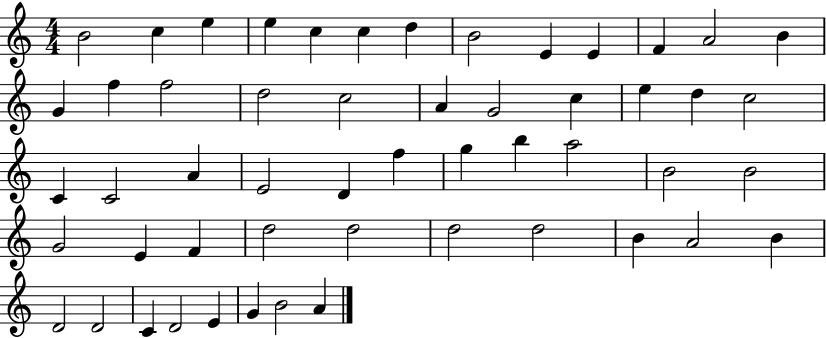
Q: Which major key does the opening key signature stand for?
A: C major